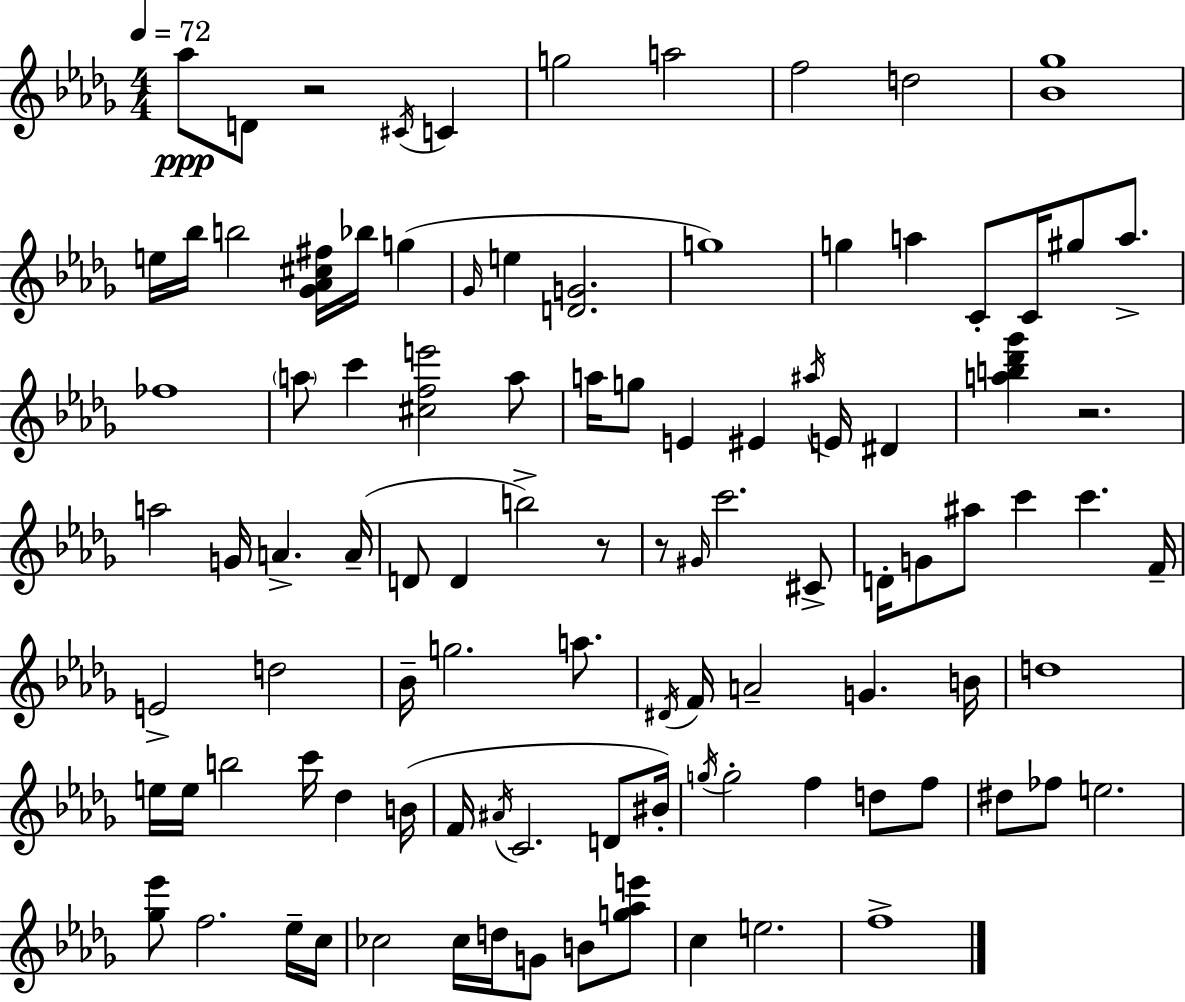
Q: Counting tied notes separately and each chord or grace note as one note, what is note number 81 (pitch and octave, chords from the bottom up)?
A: F5